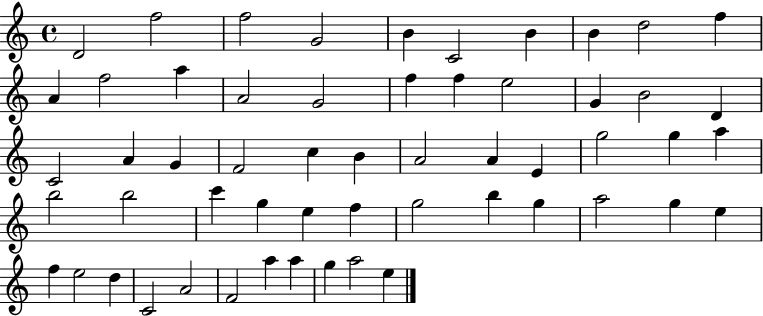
D4/h F5/h F5/h G4/h B4/q C4/h B4/q B4/q D5/h F5/q A4/q F5/h A5/q A4/h G4/h F5/q F5/q E5/h G4/q B4/h D4/q C4/h A4/q G4/q F4/h C5/q B4/q A4/h A4/q E4/q G5/h G5/q A5/q B5/h B5/h C6/q G5/q E5/q F5/q G5/h B5/q G5/q A5/h G5/q E5/q F5/q E5/h D5/q C4/h A4/h F4/h A5/q A5/q G5/q A5/h E5/q